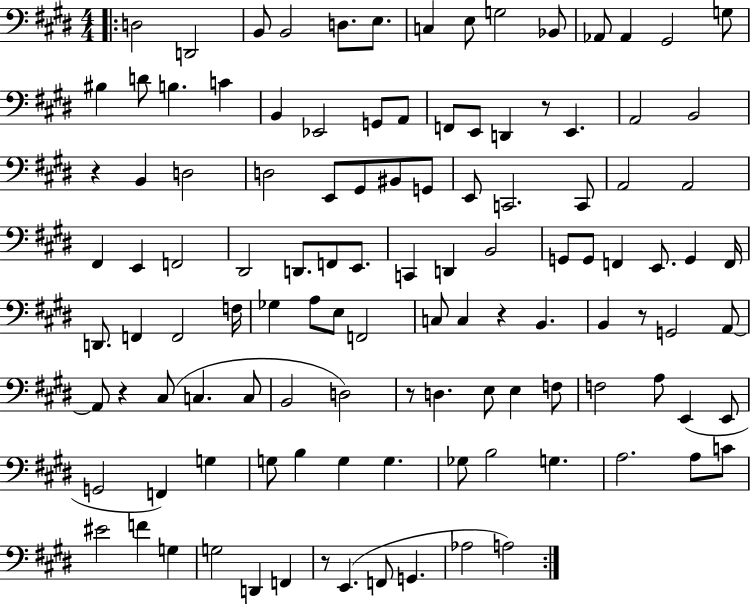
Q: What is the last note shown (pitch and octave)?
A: A3